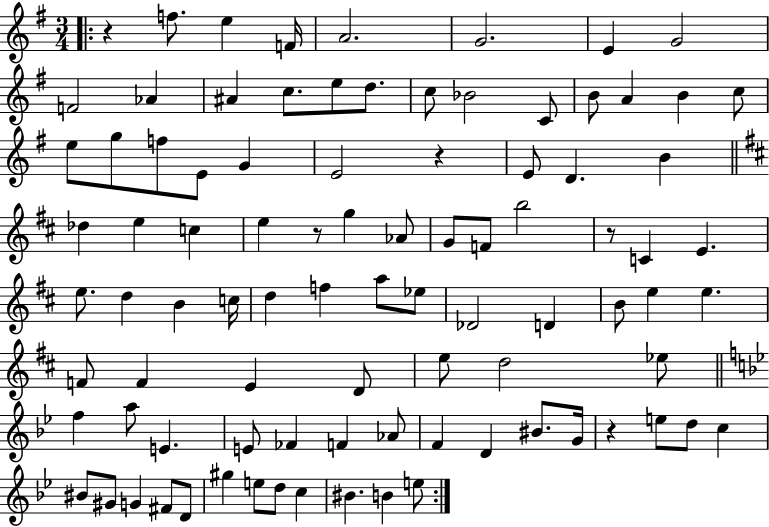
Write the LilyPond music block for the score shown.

{
  \clef treble
  \numericTimeSignature
  \time 3/4
  \key g \major
  \repeat volta 2 { \bar ".|:" r4 f''8. e''4 f'16 | a'2. | g'2. | e'4 g'2 | \break f'2 aes'4 | ais'4 c''8. e''8 d''8. | c''8 bes'2 c'8 | b'8 a'4 b'4 c''8 | \break e''8 g''8 f''8 e'8 g'4 | e'2 r4 | e'8 d'4. b'4 | \bar "||" \break \key d \major des''4 e''4 c''4 | e''4 r8 g''4 aes'8 | g'8 f'8 b''2 | r8 c'4 e'4. | \break e''8. d''4 b'4 c''16 | d''4 f''4 a''8 ees''8 | des'2 d'4 | b'8 e''4 e''4. | \break f'8 f'4 e'4 d'8 | e''8 d''2 ees''8 | \bar "||" \break \key bes \major f''4 a''8 e'4. | e'8 fes'4 f'4 aes'8 | f'4 d'4 bis'8. g'16 | r4 e''8 d''8 c''4 | \break bis'8 gis'8 g'4 fis'8 d'8 | gis''4 e''8 d''8 c''4 | bis'4. b'4 e''8 | }
}